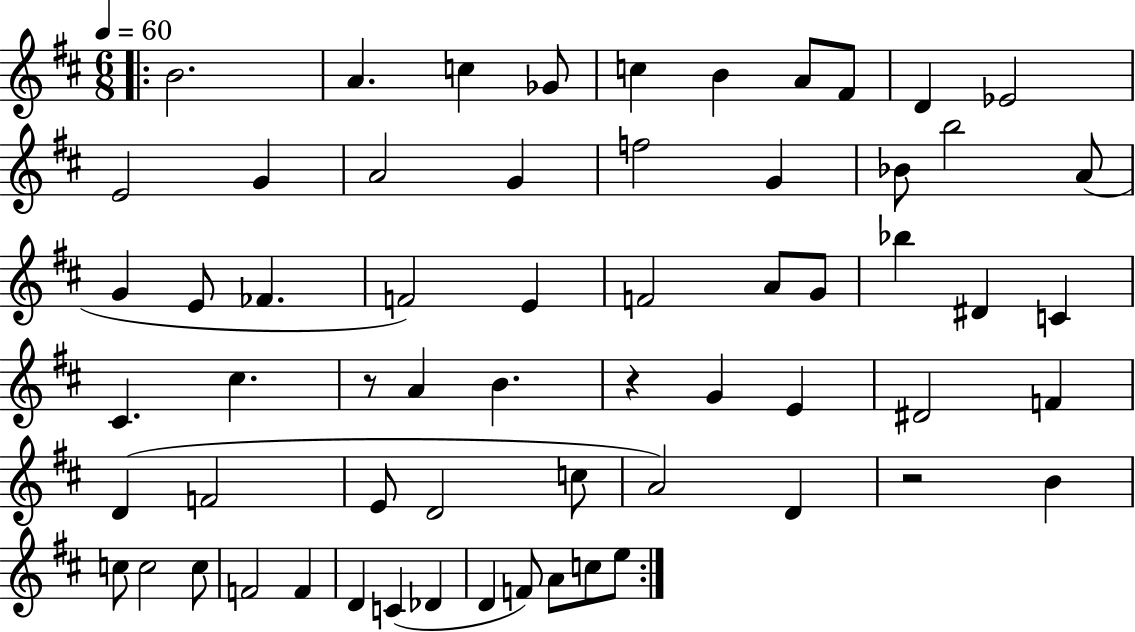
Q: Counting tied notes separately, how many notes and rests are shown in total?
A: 62